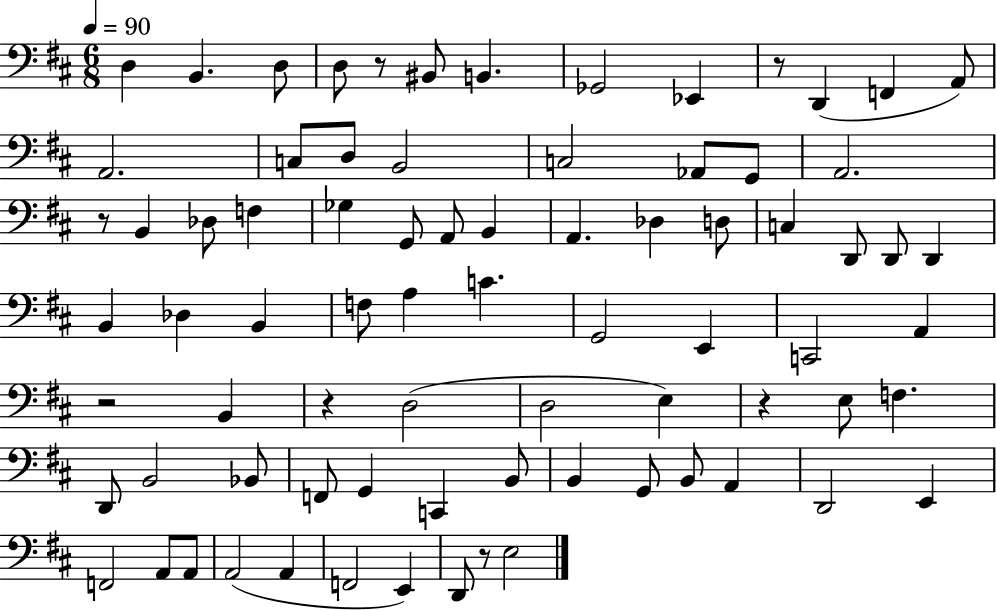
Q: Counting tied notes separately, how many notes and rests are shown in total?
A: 78